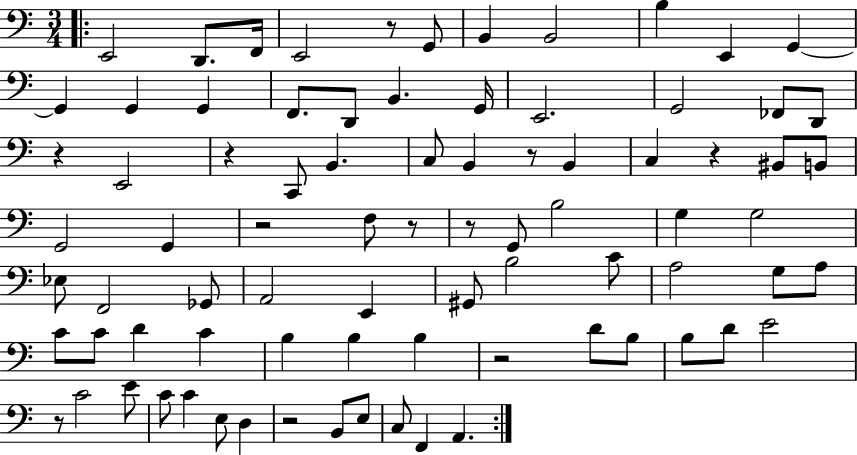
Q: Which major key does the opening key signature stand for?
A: C major